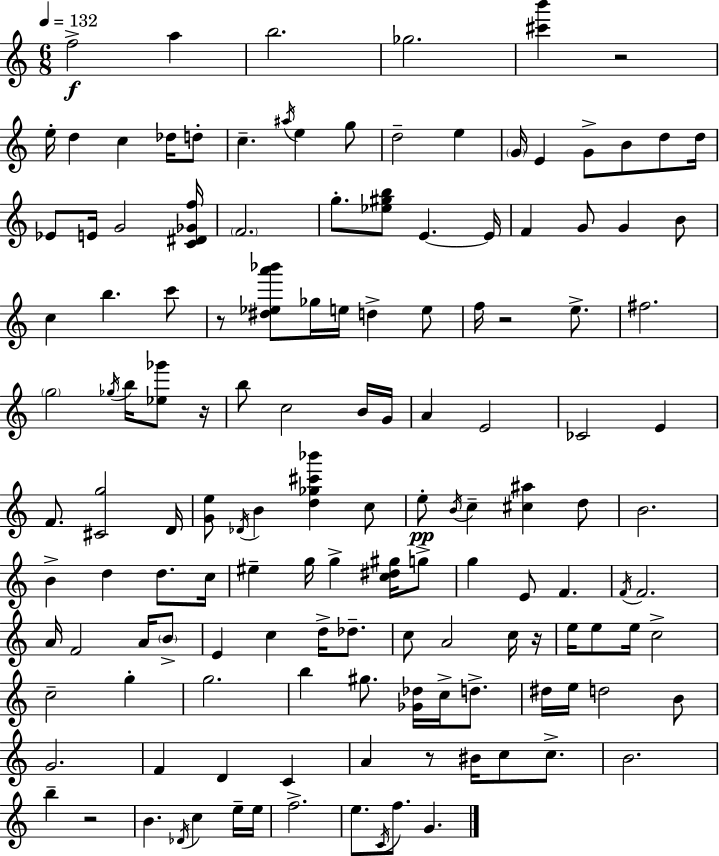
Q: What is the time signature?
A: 6/8